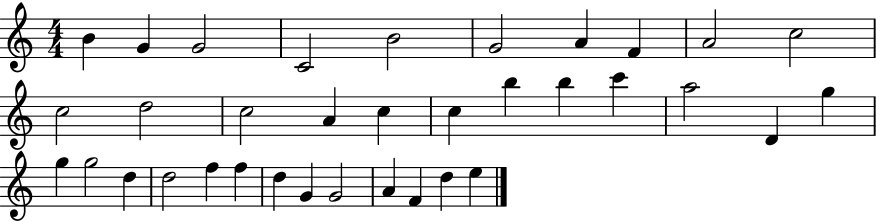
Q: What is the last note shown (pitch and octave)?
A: E5